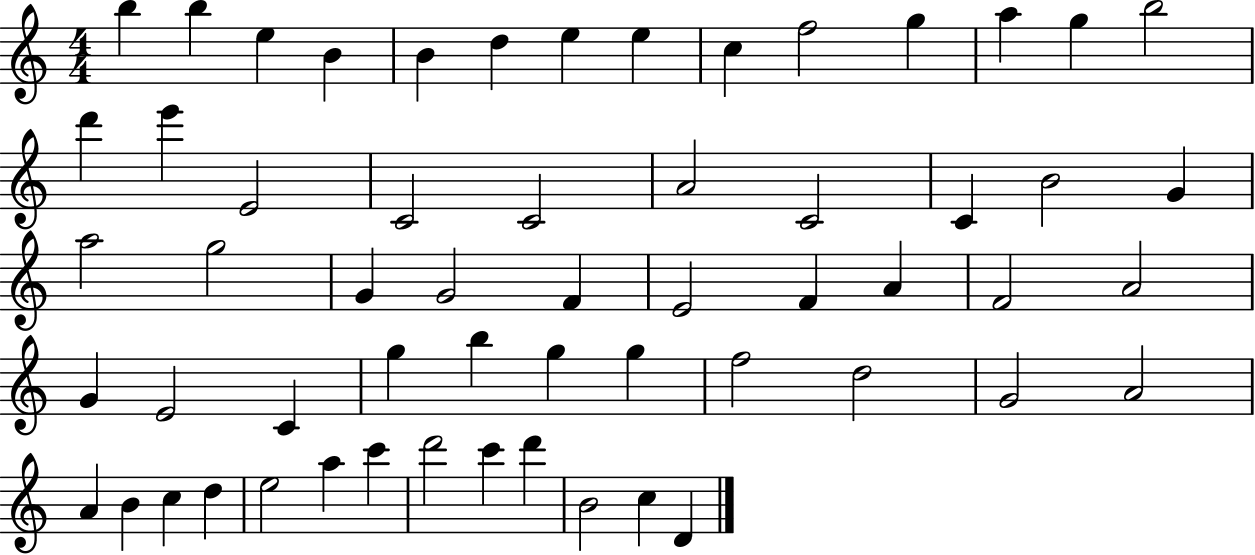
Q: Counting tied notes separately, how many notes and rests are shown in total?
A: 58